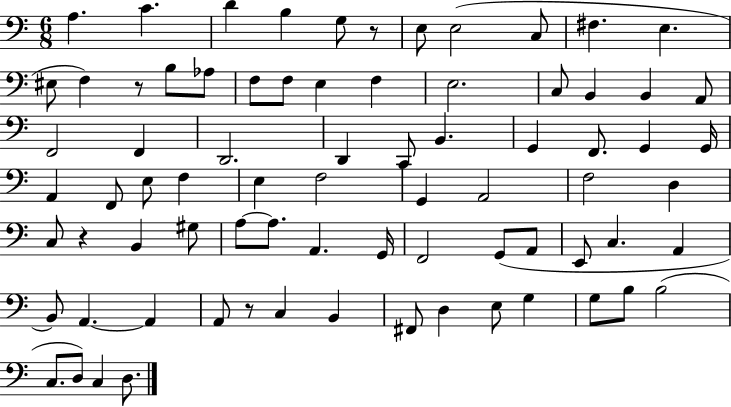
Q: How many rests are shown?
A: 4